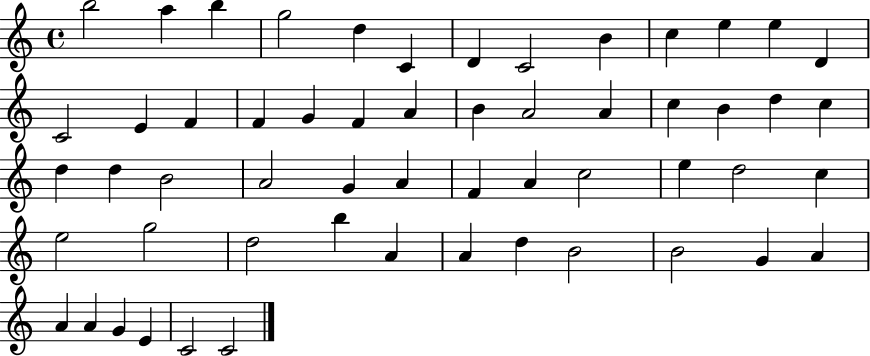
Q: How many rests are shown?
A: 0